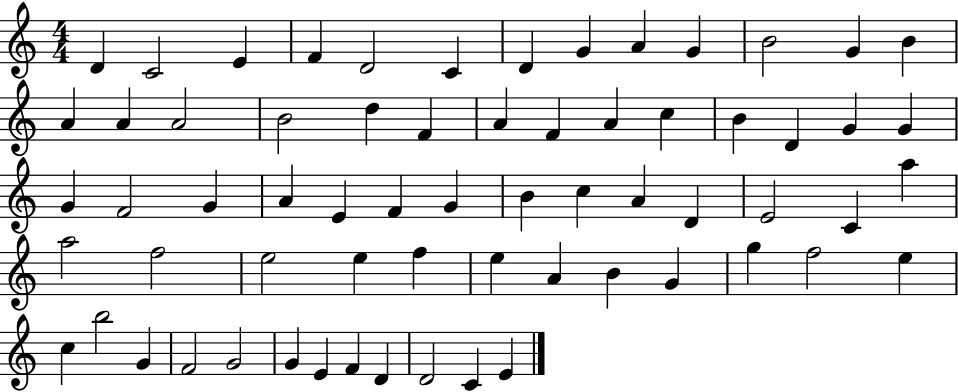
X:1
T:
M:4/4
L:1/8
K:C
D2 C4 E2 | F2 D4 C2 | D2 G2 A2 G2 | B4 G2 B2 |
A2 A2 A4 | B4 d2 F2 | A2 F2 A2 c2 | B2 D2 G2 G2 |
G2 F4 G2 | A2 E2 F2 G2 | B2 c2 A2 D2 | E4 C2 a2 |
a4 f4 | e4 e2 f2 | e2 A2 B2 G2 | g2 f4 e2 |
c2 b4 G2 | F4 G4 | G2 E2 F2 D2 | D4 C2 E2 |]